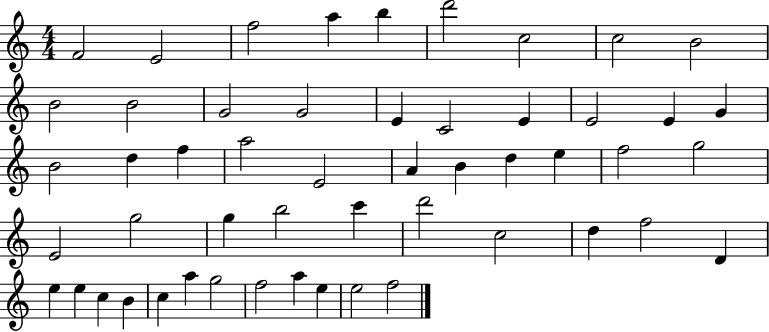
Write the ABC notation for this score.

X:1
T:
M:4/4
L:1/8
K:C
F4 E4 | f4 a2 b2 | d'4 c4 | c4 B4 |
B4 B4 | G4 G4 | E2 C4 E2 | E4 E2 G2 |
B4 d2 f2 | a4 E4 | A2 B2 d2 e2 | f4 g4 |
E4 g4 | g2 b4 c'2 | d'4 c4 | d2 f4 D2 |
e2 e2 c2 B2 | c2 a2 g4 | f4 a2 e2 | e4 f4 |]